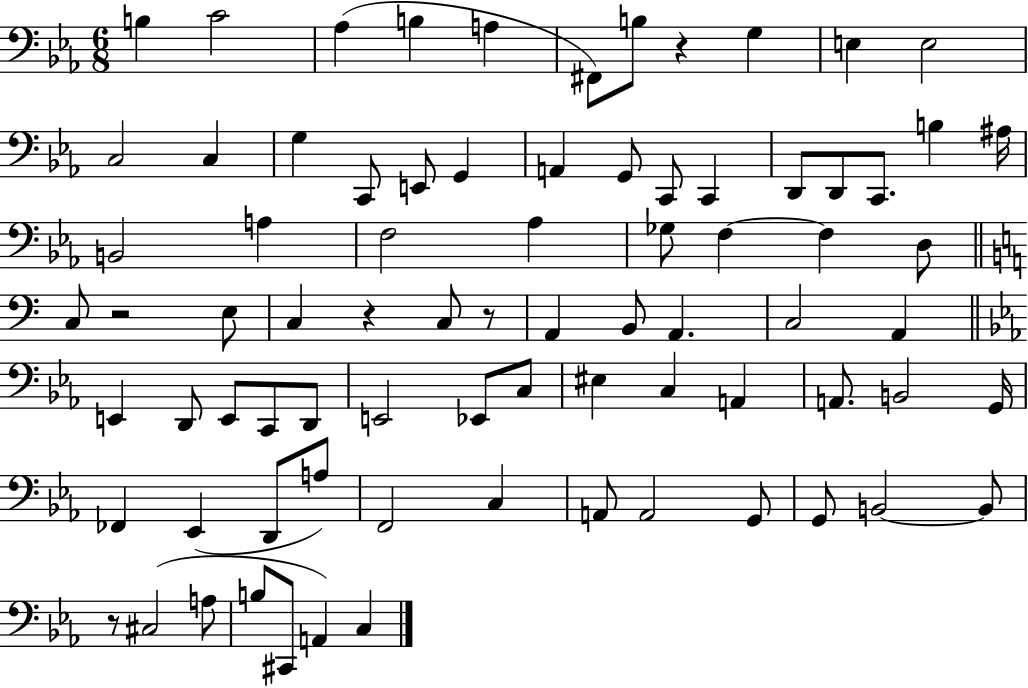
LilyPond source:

{
  \clef bass
  \numericTimeSignature
  \time 6/8
  \key ees \major
  b4 c'2 | aes4( b4 a4 | fis,8) b8 r4 g4 | e4 e2 | \break c2 c4 | g4 c,8 e,8 g,4 | a,4 g,8 c,8 c,4 | d,8 d,8 c,8. b4 ais16 | \break b,2 a4 | f2 aes4 | ges8 f4~ f4 d8 | \bar "||" \break \key a \minor c8 r2 e8 | c4 r4 c8 r8 | a,4 b,8 a,4. | c2 a,4 | \break \bar "||" \break \key ees \major e,4 d,8 e,8 c,8 d,8 | e,2 ees,8 c8 | eis4 c4 a,4 | a,8. b,2 g,16 | \break fes,4 ees,4( d,8 a8) | f,2 c4 | a,8 a,2 g,8 | g,8 b,2~ b,8 | \break r8 cis2( a8 | b8 cis,8 a,4) c4 | \bar "|."
}